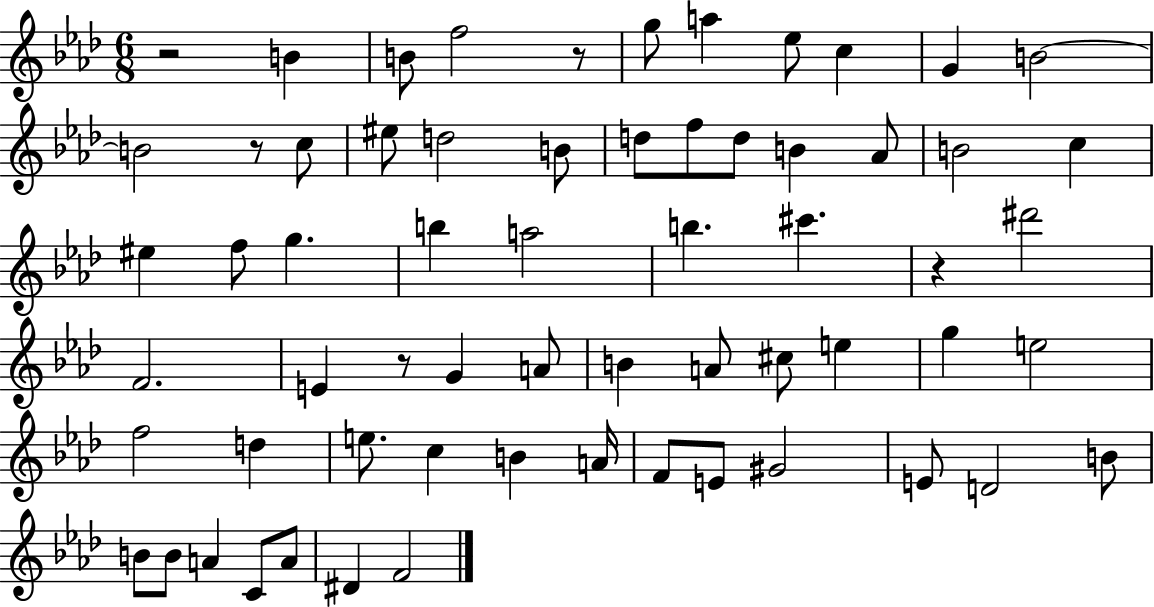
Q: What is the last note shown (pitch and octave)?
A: F4